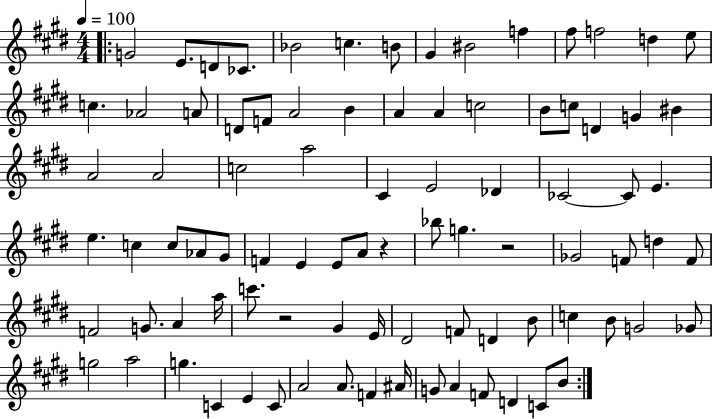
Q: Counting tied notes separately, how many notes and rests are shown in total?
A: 88